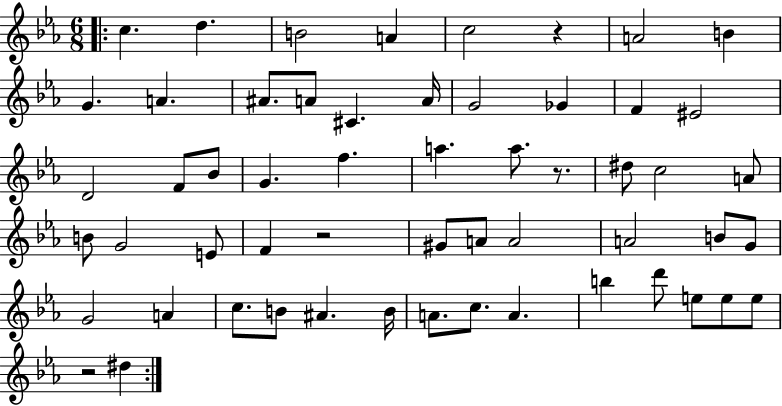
C5/q. D5/q. B4/h A4/q C5/h R/q A4/h B4/q G4/q. A4/q. A#4/e. A4/e C#4/q. A4/s G4/h Gb4/q F4/q E#4/h D4/h F4/e Bb4/e G4/q. F5/q. A5/q. A5/e. R/e. D#5/e C5/h A4/e B4/e G4/h E4/e F4/q R/h G#4/e A4/e A4/h A4/h B4/e G4/e G4/h A4/q C5/e. B4/e A#4/q. B4/s A4/e. C5/e. A4/q. B5/q D6/e E5/e E5/e E5/e R/h D#5/q